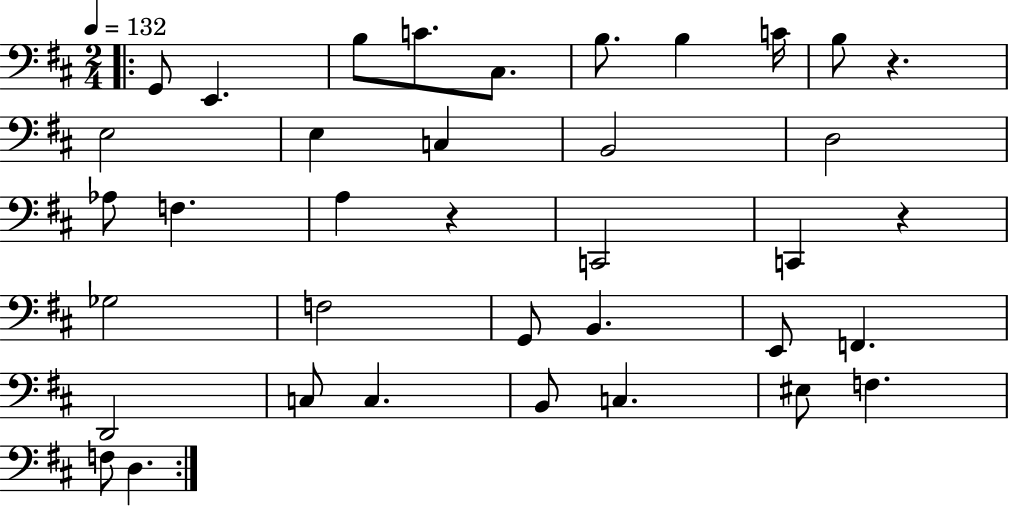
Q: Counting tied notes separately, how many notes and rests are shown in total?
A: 37